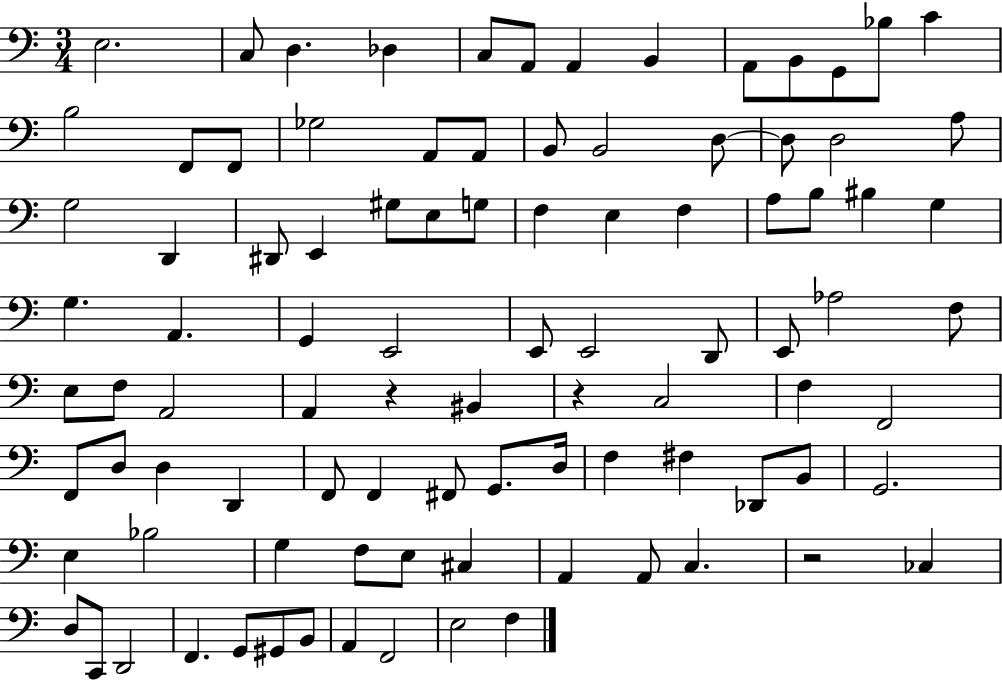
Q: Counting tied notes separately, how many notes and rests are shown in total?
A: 95